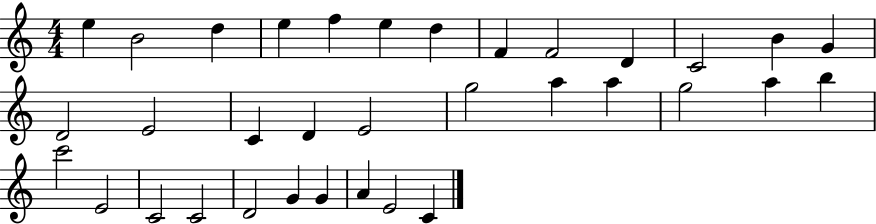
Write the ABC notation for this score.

X:1
T:
M:4/4
L:1/8
K:C
e2 B4 d2 | e2 f2 e2 d2 | F2 F4 D2 | C4 B2 G2 |
D4 E4 | C2 D2 E4 | g4 a2 a2 | g4 a2 b2 |
c'4 E4 | C4 C4 | D4 G2 G2 | A2 E4 C2 |]